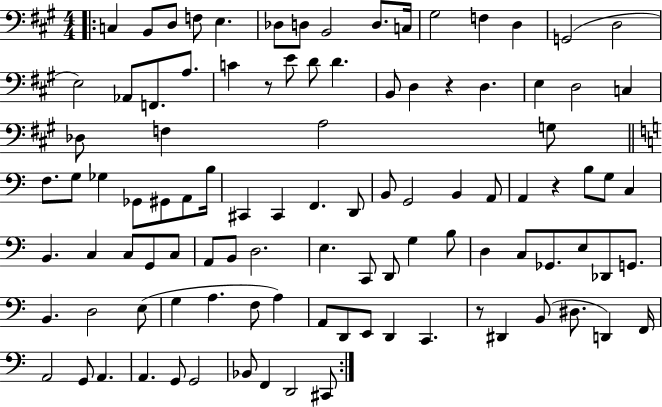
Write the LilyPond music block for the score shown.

{
  \clef bass
  \numericTimeSignature
  \time 4/4
  \key a \major
  \repeat volta 2 { \bar ".|:" c4 b,8 d8 f8 e4. | des8 d8 b,2 d8. c16 | gis2 f4 d4 | g,2( d2 | \break e2) aes,8 f,8. a8. | c'4 r8 e'8 d'8 d'4. | b,8 d4 r4 d4. | e4 d2 c4 | \break des8 f4 a2 g8 | \bar "||" \break \key a \minor f8. g8 ges4 ges,8 gis,8 a,8 b16 | cis,4 cis,4 f,4. d,8 | b,8 g,2 b,4 a,8 | a,4 r4 b8 g8 c4 | \break b,4. c4 c8 g,8 c8 | a,8 b,8 d2. | e4. c,8 d,8 g4 b8 | d4 c8 ges,8. e8 des,8 g,8. | \break b,4. d2 e8( | g4 a4. f8 a4) | a,8 d,8 e,8 d,4 c,4. | r8 dis,4 b,8( dis8. d,4) f,16 | \break a,2 g,8 a,4. | a,4. g,8 g,2 | bes,8 f,4 d,2 cis,8 | }
}